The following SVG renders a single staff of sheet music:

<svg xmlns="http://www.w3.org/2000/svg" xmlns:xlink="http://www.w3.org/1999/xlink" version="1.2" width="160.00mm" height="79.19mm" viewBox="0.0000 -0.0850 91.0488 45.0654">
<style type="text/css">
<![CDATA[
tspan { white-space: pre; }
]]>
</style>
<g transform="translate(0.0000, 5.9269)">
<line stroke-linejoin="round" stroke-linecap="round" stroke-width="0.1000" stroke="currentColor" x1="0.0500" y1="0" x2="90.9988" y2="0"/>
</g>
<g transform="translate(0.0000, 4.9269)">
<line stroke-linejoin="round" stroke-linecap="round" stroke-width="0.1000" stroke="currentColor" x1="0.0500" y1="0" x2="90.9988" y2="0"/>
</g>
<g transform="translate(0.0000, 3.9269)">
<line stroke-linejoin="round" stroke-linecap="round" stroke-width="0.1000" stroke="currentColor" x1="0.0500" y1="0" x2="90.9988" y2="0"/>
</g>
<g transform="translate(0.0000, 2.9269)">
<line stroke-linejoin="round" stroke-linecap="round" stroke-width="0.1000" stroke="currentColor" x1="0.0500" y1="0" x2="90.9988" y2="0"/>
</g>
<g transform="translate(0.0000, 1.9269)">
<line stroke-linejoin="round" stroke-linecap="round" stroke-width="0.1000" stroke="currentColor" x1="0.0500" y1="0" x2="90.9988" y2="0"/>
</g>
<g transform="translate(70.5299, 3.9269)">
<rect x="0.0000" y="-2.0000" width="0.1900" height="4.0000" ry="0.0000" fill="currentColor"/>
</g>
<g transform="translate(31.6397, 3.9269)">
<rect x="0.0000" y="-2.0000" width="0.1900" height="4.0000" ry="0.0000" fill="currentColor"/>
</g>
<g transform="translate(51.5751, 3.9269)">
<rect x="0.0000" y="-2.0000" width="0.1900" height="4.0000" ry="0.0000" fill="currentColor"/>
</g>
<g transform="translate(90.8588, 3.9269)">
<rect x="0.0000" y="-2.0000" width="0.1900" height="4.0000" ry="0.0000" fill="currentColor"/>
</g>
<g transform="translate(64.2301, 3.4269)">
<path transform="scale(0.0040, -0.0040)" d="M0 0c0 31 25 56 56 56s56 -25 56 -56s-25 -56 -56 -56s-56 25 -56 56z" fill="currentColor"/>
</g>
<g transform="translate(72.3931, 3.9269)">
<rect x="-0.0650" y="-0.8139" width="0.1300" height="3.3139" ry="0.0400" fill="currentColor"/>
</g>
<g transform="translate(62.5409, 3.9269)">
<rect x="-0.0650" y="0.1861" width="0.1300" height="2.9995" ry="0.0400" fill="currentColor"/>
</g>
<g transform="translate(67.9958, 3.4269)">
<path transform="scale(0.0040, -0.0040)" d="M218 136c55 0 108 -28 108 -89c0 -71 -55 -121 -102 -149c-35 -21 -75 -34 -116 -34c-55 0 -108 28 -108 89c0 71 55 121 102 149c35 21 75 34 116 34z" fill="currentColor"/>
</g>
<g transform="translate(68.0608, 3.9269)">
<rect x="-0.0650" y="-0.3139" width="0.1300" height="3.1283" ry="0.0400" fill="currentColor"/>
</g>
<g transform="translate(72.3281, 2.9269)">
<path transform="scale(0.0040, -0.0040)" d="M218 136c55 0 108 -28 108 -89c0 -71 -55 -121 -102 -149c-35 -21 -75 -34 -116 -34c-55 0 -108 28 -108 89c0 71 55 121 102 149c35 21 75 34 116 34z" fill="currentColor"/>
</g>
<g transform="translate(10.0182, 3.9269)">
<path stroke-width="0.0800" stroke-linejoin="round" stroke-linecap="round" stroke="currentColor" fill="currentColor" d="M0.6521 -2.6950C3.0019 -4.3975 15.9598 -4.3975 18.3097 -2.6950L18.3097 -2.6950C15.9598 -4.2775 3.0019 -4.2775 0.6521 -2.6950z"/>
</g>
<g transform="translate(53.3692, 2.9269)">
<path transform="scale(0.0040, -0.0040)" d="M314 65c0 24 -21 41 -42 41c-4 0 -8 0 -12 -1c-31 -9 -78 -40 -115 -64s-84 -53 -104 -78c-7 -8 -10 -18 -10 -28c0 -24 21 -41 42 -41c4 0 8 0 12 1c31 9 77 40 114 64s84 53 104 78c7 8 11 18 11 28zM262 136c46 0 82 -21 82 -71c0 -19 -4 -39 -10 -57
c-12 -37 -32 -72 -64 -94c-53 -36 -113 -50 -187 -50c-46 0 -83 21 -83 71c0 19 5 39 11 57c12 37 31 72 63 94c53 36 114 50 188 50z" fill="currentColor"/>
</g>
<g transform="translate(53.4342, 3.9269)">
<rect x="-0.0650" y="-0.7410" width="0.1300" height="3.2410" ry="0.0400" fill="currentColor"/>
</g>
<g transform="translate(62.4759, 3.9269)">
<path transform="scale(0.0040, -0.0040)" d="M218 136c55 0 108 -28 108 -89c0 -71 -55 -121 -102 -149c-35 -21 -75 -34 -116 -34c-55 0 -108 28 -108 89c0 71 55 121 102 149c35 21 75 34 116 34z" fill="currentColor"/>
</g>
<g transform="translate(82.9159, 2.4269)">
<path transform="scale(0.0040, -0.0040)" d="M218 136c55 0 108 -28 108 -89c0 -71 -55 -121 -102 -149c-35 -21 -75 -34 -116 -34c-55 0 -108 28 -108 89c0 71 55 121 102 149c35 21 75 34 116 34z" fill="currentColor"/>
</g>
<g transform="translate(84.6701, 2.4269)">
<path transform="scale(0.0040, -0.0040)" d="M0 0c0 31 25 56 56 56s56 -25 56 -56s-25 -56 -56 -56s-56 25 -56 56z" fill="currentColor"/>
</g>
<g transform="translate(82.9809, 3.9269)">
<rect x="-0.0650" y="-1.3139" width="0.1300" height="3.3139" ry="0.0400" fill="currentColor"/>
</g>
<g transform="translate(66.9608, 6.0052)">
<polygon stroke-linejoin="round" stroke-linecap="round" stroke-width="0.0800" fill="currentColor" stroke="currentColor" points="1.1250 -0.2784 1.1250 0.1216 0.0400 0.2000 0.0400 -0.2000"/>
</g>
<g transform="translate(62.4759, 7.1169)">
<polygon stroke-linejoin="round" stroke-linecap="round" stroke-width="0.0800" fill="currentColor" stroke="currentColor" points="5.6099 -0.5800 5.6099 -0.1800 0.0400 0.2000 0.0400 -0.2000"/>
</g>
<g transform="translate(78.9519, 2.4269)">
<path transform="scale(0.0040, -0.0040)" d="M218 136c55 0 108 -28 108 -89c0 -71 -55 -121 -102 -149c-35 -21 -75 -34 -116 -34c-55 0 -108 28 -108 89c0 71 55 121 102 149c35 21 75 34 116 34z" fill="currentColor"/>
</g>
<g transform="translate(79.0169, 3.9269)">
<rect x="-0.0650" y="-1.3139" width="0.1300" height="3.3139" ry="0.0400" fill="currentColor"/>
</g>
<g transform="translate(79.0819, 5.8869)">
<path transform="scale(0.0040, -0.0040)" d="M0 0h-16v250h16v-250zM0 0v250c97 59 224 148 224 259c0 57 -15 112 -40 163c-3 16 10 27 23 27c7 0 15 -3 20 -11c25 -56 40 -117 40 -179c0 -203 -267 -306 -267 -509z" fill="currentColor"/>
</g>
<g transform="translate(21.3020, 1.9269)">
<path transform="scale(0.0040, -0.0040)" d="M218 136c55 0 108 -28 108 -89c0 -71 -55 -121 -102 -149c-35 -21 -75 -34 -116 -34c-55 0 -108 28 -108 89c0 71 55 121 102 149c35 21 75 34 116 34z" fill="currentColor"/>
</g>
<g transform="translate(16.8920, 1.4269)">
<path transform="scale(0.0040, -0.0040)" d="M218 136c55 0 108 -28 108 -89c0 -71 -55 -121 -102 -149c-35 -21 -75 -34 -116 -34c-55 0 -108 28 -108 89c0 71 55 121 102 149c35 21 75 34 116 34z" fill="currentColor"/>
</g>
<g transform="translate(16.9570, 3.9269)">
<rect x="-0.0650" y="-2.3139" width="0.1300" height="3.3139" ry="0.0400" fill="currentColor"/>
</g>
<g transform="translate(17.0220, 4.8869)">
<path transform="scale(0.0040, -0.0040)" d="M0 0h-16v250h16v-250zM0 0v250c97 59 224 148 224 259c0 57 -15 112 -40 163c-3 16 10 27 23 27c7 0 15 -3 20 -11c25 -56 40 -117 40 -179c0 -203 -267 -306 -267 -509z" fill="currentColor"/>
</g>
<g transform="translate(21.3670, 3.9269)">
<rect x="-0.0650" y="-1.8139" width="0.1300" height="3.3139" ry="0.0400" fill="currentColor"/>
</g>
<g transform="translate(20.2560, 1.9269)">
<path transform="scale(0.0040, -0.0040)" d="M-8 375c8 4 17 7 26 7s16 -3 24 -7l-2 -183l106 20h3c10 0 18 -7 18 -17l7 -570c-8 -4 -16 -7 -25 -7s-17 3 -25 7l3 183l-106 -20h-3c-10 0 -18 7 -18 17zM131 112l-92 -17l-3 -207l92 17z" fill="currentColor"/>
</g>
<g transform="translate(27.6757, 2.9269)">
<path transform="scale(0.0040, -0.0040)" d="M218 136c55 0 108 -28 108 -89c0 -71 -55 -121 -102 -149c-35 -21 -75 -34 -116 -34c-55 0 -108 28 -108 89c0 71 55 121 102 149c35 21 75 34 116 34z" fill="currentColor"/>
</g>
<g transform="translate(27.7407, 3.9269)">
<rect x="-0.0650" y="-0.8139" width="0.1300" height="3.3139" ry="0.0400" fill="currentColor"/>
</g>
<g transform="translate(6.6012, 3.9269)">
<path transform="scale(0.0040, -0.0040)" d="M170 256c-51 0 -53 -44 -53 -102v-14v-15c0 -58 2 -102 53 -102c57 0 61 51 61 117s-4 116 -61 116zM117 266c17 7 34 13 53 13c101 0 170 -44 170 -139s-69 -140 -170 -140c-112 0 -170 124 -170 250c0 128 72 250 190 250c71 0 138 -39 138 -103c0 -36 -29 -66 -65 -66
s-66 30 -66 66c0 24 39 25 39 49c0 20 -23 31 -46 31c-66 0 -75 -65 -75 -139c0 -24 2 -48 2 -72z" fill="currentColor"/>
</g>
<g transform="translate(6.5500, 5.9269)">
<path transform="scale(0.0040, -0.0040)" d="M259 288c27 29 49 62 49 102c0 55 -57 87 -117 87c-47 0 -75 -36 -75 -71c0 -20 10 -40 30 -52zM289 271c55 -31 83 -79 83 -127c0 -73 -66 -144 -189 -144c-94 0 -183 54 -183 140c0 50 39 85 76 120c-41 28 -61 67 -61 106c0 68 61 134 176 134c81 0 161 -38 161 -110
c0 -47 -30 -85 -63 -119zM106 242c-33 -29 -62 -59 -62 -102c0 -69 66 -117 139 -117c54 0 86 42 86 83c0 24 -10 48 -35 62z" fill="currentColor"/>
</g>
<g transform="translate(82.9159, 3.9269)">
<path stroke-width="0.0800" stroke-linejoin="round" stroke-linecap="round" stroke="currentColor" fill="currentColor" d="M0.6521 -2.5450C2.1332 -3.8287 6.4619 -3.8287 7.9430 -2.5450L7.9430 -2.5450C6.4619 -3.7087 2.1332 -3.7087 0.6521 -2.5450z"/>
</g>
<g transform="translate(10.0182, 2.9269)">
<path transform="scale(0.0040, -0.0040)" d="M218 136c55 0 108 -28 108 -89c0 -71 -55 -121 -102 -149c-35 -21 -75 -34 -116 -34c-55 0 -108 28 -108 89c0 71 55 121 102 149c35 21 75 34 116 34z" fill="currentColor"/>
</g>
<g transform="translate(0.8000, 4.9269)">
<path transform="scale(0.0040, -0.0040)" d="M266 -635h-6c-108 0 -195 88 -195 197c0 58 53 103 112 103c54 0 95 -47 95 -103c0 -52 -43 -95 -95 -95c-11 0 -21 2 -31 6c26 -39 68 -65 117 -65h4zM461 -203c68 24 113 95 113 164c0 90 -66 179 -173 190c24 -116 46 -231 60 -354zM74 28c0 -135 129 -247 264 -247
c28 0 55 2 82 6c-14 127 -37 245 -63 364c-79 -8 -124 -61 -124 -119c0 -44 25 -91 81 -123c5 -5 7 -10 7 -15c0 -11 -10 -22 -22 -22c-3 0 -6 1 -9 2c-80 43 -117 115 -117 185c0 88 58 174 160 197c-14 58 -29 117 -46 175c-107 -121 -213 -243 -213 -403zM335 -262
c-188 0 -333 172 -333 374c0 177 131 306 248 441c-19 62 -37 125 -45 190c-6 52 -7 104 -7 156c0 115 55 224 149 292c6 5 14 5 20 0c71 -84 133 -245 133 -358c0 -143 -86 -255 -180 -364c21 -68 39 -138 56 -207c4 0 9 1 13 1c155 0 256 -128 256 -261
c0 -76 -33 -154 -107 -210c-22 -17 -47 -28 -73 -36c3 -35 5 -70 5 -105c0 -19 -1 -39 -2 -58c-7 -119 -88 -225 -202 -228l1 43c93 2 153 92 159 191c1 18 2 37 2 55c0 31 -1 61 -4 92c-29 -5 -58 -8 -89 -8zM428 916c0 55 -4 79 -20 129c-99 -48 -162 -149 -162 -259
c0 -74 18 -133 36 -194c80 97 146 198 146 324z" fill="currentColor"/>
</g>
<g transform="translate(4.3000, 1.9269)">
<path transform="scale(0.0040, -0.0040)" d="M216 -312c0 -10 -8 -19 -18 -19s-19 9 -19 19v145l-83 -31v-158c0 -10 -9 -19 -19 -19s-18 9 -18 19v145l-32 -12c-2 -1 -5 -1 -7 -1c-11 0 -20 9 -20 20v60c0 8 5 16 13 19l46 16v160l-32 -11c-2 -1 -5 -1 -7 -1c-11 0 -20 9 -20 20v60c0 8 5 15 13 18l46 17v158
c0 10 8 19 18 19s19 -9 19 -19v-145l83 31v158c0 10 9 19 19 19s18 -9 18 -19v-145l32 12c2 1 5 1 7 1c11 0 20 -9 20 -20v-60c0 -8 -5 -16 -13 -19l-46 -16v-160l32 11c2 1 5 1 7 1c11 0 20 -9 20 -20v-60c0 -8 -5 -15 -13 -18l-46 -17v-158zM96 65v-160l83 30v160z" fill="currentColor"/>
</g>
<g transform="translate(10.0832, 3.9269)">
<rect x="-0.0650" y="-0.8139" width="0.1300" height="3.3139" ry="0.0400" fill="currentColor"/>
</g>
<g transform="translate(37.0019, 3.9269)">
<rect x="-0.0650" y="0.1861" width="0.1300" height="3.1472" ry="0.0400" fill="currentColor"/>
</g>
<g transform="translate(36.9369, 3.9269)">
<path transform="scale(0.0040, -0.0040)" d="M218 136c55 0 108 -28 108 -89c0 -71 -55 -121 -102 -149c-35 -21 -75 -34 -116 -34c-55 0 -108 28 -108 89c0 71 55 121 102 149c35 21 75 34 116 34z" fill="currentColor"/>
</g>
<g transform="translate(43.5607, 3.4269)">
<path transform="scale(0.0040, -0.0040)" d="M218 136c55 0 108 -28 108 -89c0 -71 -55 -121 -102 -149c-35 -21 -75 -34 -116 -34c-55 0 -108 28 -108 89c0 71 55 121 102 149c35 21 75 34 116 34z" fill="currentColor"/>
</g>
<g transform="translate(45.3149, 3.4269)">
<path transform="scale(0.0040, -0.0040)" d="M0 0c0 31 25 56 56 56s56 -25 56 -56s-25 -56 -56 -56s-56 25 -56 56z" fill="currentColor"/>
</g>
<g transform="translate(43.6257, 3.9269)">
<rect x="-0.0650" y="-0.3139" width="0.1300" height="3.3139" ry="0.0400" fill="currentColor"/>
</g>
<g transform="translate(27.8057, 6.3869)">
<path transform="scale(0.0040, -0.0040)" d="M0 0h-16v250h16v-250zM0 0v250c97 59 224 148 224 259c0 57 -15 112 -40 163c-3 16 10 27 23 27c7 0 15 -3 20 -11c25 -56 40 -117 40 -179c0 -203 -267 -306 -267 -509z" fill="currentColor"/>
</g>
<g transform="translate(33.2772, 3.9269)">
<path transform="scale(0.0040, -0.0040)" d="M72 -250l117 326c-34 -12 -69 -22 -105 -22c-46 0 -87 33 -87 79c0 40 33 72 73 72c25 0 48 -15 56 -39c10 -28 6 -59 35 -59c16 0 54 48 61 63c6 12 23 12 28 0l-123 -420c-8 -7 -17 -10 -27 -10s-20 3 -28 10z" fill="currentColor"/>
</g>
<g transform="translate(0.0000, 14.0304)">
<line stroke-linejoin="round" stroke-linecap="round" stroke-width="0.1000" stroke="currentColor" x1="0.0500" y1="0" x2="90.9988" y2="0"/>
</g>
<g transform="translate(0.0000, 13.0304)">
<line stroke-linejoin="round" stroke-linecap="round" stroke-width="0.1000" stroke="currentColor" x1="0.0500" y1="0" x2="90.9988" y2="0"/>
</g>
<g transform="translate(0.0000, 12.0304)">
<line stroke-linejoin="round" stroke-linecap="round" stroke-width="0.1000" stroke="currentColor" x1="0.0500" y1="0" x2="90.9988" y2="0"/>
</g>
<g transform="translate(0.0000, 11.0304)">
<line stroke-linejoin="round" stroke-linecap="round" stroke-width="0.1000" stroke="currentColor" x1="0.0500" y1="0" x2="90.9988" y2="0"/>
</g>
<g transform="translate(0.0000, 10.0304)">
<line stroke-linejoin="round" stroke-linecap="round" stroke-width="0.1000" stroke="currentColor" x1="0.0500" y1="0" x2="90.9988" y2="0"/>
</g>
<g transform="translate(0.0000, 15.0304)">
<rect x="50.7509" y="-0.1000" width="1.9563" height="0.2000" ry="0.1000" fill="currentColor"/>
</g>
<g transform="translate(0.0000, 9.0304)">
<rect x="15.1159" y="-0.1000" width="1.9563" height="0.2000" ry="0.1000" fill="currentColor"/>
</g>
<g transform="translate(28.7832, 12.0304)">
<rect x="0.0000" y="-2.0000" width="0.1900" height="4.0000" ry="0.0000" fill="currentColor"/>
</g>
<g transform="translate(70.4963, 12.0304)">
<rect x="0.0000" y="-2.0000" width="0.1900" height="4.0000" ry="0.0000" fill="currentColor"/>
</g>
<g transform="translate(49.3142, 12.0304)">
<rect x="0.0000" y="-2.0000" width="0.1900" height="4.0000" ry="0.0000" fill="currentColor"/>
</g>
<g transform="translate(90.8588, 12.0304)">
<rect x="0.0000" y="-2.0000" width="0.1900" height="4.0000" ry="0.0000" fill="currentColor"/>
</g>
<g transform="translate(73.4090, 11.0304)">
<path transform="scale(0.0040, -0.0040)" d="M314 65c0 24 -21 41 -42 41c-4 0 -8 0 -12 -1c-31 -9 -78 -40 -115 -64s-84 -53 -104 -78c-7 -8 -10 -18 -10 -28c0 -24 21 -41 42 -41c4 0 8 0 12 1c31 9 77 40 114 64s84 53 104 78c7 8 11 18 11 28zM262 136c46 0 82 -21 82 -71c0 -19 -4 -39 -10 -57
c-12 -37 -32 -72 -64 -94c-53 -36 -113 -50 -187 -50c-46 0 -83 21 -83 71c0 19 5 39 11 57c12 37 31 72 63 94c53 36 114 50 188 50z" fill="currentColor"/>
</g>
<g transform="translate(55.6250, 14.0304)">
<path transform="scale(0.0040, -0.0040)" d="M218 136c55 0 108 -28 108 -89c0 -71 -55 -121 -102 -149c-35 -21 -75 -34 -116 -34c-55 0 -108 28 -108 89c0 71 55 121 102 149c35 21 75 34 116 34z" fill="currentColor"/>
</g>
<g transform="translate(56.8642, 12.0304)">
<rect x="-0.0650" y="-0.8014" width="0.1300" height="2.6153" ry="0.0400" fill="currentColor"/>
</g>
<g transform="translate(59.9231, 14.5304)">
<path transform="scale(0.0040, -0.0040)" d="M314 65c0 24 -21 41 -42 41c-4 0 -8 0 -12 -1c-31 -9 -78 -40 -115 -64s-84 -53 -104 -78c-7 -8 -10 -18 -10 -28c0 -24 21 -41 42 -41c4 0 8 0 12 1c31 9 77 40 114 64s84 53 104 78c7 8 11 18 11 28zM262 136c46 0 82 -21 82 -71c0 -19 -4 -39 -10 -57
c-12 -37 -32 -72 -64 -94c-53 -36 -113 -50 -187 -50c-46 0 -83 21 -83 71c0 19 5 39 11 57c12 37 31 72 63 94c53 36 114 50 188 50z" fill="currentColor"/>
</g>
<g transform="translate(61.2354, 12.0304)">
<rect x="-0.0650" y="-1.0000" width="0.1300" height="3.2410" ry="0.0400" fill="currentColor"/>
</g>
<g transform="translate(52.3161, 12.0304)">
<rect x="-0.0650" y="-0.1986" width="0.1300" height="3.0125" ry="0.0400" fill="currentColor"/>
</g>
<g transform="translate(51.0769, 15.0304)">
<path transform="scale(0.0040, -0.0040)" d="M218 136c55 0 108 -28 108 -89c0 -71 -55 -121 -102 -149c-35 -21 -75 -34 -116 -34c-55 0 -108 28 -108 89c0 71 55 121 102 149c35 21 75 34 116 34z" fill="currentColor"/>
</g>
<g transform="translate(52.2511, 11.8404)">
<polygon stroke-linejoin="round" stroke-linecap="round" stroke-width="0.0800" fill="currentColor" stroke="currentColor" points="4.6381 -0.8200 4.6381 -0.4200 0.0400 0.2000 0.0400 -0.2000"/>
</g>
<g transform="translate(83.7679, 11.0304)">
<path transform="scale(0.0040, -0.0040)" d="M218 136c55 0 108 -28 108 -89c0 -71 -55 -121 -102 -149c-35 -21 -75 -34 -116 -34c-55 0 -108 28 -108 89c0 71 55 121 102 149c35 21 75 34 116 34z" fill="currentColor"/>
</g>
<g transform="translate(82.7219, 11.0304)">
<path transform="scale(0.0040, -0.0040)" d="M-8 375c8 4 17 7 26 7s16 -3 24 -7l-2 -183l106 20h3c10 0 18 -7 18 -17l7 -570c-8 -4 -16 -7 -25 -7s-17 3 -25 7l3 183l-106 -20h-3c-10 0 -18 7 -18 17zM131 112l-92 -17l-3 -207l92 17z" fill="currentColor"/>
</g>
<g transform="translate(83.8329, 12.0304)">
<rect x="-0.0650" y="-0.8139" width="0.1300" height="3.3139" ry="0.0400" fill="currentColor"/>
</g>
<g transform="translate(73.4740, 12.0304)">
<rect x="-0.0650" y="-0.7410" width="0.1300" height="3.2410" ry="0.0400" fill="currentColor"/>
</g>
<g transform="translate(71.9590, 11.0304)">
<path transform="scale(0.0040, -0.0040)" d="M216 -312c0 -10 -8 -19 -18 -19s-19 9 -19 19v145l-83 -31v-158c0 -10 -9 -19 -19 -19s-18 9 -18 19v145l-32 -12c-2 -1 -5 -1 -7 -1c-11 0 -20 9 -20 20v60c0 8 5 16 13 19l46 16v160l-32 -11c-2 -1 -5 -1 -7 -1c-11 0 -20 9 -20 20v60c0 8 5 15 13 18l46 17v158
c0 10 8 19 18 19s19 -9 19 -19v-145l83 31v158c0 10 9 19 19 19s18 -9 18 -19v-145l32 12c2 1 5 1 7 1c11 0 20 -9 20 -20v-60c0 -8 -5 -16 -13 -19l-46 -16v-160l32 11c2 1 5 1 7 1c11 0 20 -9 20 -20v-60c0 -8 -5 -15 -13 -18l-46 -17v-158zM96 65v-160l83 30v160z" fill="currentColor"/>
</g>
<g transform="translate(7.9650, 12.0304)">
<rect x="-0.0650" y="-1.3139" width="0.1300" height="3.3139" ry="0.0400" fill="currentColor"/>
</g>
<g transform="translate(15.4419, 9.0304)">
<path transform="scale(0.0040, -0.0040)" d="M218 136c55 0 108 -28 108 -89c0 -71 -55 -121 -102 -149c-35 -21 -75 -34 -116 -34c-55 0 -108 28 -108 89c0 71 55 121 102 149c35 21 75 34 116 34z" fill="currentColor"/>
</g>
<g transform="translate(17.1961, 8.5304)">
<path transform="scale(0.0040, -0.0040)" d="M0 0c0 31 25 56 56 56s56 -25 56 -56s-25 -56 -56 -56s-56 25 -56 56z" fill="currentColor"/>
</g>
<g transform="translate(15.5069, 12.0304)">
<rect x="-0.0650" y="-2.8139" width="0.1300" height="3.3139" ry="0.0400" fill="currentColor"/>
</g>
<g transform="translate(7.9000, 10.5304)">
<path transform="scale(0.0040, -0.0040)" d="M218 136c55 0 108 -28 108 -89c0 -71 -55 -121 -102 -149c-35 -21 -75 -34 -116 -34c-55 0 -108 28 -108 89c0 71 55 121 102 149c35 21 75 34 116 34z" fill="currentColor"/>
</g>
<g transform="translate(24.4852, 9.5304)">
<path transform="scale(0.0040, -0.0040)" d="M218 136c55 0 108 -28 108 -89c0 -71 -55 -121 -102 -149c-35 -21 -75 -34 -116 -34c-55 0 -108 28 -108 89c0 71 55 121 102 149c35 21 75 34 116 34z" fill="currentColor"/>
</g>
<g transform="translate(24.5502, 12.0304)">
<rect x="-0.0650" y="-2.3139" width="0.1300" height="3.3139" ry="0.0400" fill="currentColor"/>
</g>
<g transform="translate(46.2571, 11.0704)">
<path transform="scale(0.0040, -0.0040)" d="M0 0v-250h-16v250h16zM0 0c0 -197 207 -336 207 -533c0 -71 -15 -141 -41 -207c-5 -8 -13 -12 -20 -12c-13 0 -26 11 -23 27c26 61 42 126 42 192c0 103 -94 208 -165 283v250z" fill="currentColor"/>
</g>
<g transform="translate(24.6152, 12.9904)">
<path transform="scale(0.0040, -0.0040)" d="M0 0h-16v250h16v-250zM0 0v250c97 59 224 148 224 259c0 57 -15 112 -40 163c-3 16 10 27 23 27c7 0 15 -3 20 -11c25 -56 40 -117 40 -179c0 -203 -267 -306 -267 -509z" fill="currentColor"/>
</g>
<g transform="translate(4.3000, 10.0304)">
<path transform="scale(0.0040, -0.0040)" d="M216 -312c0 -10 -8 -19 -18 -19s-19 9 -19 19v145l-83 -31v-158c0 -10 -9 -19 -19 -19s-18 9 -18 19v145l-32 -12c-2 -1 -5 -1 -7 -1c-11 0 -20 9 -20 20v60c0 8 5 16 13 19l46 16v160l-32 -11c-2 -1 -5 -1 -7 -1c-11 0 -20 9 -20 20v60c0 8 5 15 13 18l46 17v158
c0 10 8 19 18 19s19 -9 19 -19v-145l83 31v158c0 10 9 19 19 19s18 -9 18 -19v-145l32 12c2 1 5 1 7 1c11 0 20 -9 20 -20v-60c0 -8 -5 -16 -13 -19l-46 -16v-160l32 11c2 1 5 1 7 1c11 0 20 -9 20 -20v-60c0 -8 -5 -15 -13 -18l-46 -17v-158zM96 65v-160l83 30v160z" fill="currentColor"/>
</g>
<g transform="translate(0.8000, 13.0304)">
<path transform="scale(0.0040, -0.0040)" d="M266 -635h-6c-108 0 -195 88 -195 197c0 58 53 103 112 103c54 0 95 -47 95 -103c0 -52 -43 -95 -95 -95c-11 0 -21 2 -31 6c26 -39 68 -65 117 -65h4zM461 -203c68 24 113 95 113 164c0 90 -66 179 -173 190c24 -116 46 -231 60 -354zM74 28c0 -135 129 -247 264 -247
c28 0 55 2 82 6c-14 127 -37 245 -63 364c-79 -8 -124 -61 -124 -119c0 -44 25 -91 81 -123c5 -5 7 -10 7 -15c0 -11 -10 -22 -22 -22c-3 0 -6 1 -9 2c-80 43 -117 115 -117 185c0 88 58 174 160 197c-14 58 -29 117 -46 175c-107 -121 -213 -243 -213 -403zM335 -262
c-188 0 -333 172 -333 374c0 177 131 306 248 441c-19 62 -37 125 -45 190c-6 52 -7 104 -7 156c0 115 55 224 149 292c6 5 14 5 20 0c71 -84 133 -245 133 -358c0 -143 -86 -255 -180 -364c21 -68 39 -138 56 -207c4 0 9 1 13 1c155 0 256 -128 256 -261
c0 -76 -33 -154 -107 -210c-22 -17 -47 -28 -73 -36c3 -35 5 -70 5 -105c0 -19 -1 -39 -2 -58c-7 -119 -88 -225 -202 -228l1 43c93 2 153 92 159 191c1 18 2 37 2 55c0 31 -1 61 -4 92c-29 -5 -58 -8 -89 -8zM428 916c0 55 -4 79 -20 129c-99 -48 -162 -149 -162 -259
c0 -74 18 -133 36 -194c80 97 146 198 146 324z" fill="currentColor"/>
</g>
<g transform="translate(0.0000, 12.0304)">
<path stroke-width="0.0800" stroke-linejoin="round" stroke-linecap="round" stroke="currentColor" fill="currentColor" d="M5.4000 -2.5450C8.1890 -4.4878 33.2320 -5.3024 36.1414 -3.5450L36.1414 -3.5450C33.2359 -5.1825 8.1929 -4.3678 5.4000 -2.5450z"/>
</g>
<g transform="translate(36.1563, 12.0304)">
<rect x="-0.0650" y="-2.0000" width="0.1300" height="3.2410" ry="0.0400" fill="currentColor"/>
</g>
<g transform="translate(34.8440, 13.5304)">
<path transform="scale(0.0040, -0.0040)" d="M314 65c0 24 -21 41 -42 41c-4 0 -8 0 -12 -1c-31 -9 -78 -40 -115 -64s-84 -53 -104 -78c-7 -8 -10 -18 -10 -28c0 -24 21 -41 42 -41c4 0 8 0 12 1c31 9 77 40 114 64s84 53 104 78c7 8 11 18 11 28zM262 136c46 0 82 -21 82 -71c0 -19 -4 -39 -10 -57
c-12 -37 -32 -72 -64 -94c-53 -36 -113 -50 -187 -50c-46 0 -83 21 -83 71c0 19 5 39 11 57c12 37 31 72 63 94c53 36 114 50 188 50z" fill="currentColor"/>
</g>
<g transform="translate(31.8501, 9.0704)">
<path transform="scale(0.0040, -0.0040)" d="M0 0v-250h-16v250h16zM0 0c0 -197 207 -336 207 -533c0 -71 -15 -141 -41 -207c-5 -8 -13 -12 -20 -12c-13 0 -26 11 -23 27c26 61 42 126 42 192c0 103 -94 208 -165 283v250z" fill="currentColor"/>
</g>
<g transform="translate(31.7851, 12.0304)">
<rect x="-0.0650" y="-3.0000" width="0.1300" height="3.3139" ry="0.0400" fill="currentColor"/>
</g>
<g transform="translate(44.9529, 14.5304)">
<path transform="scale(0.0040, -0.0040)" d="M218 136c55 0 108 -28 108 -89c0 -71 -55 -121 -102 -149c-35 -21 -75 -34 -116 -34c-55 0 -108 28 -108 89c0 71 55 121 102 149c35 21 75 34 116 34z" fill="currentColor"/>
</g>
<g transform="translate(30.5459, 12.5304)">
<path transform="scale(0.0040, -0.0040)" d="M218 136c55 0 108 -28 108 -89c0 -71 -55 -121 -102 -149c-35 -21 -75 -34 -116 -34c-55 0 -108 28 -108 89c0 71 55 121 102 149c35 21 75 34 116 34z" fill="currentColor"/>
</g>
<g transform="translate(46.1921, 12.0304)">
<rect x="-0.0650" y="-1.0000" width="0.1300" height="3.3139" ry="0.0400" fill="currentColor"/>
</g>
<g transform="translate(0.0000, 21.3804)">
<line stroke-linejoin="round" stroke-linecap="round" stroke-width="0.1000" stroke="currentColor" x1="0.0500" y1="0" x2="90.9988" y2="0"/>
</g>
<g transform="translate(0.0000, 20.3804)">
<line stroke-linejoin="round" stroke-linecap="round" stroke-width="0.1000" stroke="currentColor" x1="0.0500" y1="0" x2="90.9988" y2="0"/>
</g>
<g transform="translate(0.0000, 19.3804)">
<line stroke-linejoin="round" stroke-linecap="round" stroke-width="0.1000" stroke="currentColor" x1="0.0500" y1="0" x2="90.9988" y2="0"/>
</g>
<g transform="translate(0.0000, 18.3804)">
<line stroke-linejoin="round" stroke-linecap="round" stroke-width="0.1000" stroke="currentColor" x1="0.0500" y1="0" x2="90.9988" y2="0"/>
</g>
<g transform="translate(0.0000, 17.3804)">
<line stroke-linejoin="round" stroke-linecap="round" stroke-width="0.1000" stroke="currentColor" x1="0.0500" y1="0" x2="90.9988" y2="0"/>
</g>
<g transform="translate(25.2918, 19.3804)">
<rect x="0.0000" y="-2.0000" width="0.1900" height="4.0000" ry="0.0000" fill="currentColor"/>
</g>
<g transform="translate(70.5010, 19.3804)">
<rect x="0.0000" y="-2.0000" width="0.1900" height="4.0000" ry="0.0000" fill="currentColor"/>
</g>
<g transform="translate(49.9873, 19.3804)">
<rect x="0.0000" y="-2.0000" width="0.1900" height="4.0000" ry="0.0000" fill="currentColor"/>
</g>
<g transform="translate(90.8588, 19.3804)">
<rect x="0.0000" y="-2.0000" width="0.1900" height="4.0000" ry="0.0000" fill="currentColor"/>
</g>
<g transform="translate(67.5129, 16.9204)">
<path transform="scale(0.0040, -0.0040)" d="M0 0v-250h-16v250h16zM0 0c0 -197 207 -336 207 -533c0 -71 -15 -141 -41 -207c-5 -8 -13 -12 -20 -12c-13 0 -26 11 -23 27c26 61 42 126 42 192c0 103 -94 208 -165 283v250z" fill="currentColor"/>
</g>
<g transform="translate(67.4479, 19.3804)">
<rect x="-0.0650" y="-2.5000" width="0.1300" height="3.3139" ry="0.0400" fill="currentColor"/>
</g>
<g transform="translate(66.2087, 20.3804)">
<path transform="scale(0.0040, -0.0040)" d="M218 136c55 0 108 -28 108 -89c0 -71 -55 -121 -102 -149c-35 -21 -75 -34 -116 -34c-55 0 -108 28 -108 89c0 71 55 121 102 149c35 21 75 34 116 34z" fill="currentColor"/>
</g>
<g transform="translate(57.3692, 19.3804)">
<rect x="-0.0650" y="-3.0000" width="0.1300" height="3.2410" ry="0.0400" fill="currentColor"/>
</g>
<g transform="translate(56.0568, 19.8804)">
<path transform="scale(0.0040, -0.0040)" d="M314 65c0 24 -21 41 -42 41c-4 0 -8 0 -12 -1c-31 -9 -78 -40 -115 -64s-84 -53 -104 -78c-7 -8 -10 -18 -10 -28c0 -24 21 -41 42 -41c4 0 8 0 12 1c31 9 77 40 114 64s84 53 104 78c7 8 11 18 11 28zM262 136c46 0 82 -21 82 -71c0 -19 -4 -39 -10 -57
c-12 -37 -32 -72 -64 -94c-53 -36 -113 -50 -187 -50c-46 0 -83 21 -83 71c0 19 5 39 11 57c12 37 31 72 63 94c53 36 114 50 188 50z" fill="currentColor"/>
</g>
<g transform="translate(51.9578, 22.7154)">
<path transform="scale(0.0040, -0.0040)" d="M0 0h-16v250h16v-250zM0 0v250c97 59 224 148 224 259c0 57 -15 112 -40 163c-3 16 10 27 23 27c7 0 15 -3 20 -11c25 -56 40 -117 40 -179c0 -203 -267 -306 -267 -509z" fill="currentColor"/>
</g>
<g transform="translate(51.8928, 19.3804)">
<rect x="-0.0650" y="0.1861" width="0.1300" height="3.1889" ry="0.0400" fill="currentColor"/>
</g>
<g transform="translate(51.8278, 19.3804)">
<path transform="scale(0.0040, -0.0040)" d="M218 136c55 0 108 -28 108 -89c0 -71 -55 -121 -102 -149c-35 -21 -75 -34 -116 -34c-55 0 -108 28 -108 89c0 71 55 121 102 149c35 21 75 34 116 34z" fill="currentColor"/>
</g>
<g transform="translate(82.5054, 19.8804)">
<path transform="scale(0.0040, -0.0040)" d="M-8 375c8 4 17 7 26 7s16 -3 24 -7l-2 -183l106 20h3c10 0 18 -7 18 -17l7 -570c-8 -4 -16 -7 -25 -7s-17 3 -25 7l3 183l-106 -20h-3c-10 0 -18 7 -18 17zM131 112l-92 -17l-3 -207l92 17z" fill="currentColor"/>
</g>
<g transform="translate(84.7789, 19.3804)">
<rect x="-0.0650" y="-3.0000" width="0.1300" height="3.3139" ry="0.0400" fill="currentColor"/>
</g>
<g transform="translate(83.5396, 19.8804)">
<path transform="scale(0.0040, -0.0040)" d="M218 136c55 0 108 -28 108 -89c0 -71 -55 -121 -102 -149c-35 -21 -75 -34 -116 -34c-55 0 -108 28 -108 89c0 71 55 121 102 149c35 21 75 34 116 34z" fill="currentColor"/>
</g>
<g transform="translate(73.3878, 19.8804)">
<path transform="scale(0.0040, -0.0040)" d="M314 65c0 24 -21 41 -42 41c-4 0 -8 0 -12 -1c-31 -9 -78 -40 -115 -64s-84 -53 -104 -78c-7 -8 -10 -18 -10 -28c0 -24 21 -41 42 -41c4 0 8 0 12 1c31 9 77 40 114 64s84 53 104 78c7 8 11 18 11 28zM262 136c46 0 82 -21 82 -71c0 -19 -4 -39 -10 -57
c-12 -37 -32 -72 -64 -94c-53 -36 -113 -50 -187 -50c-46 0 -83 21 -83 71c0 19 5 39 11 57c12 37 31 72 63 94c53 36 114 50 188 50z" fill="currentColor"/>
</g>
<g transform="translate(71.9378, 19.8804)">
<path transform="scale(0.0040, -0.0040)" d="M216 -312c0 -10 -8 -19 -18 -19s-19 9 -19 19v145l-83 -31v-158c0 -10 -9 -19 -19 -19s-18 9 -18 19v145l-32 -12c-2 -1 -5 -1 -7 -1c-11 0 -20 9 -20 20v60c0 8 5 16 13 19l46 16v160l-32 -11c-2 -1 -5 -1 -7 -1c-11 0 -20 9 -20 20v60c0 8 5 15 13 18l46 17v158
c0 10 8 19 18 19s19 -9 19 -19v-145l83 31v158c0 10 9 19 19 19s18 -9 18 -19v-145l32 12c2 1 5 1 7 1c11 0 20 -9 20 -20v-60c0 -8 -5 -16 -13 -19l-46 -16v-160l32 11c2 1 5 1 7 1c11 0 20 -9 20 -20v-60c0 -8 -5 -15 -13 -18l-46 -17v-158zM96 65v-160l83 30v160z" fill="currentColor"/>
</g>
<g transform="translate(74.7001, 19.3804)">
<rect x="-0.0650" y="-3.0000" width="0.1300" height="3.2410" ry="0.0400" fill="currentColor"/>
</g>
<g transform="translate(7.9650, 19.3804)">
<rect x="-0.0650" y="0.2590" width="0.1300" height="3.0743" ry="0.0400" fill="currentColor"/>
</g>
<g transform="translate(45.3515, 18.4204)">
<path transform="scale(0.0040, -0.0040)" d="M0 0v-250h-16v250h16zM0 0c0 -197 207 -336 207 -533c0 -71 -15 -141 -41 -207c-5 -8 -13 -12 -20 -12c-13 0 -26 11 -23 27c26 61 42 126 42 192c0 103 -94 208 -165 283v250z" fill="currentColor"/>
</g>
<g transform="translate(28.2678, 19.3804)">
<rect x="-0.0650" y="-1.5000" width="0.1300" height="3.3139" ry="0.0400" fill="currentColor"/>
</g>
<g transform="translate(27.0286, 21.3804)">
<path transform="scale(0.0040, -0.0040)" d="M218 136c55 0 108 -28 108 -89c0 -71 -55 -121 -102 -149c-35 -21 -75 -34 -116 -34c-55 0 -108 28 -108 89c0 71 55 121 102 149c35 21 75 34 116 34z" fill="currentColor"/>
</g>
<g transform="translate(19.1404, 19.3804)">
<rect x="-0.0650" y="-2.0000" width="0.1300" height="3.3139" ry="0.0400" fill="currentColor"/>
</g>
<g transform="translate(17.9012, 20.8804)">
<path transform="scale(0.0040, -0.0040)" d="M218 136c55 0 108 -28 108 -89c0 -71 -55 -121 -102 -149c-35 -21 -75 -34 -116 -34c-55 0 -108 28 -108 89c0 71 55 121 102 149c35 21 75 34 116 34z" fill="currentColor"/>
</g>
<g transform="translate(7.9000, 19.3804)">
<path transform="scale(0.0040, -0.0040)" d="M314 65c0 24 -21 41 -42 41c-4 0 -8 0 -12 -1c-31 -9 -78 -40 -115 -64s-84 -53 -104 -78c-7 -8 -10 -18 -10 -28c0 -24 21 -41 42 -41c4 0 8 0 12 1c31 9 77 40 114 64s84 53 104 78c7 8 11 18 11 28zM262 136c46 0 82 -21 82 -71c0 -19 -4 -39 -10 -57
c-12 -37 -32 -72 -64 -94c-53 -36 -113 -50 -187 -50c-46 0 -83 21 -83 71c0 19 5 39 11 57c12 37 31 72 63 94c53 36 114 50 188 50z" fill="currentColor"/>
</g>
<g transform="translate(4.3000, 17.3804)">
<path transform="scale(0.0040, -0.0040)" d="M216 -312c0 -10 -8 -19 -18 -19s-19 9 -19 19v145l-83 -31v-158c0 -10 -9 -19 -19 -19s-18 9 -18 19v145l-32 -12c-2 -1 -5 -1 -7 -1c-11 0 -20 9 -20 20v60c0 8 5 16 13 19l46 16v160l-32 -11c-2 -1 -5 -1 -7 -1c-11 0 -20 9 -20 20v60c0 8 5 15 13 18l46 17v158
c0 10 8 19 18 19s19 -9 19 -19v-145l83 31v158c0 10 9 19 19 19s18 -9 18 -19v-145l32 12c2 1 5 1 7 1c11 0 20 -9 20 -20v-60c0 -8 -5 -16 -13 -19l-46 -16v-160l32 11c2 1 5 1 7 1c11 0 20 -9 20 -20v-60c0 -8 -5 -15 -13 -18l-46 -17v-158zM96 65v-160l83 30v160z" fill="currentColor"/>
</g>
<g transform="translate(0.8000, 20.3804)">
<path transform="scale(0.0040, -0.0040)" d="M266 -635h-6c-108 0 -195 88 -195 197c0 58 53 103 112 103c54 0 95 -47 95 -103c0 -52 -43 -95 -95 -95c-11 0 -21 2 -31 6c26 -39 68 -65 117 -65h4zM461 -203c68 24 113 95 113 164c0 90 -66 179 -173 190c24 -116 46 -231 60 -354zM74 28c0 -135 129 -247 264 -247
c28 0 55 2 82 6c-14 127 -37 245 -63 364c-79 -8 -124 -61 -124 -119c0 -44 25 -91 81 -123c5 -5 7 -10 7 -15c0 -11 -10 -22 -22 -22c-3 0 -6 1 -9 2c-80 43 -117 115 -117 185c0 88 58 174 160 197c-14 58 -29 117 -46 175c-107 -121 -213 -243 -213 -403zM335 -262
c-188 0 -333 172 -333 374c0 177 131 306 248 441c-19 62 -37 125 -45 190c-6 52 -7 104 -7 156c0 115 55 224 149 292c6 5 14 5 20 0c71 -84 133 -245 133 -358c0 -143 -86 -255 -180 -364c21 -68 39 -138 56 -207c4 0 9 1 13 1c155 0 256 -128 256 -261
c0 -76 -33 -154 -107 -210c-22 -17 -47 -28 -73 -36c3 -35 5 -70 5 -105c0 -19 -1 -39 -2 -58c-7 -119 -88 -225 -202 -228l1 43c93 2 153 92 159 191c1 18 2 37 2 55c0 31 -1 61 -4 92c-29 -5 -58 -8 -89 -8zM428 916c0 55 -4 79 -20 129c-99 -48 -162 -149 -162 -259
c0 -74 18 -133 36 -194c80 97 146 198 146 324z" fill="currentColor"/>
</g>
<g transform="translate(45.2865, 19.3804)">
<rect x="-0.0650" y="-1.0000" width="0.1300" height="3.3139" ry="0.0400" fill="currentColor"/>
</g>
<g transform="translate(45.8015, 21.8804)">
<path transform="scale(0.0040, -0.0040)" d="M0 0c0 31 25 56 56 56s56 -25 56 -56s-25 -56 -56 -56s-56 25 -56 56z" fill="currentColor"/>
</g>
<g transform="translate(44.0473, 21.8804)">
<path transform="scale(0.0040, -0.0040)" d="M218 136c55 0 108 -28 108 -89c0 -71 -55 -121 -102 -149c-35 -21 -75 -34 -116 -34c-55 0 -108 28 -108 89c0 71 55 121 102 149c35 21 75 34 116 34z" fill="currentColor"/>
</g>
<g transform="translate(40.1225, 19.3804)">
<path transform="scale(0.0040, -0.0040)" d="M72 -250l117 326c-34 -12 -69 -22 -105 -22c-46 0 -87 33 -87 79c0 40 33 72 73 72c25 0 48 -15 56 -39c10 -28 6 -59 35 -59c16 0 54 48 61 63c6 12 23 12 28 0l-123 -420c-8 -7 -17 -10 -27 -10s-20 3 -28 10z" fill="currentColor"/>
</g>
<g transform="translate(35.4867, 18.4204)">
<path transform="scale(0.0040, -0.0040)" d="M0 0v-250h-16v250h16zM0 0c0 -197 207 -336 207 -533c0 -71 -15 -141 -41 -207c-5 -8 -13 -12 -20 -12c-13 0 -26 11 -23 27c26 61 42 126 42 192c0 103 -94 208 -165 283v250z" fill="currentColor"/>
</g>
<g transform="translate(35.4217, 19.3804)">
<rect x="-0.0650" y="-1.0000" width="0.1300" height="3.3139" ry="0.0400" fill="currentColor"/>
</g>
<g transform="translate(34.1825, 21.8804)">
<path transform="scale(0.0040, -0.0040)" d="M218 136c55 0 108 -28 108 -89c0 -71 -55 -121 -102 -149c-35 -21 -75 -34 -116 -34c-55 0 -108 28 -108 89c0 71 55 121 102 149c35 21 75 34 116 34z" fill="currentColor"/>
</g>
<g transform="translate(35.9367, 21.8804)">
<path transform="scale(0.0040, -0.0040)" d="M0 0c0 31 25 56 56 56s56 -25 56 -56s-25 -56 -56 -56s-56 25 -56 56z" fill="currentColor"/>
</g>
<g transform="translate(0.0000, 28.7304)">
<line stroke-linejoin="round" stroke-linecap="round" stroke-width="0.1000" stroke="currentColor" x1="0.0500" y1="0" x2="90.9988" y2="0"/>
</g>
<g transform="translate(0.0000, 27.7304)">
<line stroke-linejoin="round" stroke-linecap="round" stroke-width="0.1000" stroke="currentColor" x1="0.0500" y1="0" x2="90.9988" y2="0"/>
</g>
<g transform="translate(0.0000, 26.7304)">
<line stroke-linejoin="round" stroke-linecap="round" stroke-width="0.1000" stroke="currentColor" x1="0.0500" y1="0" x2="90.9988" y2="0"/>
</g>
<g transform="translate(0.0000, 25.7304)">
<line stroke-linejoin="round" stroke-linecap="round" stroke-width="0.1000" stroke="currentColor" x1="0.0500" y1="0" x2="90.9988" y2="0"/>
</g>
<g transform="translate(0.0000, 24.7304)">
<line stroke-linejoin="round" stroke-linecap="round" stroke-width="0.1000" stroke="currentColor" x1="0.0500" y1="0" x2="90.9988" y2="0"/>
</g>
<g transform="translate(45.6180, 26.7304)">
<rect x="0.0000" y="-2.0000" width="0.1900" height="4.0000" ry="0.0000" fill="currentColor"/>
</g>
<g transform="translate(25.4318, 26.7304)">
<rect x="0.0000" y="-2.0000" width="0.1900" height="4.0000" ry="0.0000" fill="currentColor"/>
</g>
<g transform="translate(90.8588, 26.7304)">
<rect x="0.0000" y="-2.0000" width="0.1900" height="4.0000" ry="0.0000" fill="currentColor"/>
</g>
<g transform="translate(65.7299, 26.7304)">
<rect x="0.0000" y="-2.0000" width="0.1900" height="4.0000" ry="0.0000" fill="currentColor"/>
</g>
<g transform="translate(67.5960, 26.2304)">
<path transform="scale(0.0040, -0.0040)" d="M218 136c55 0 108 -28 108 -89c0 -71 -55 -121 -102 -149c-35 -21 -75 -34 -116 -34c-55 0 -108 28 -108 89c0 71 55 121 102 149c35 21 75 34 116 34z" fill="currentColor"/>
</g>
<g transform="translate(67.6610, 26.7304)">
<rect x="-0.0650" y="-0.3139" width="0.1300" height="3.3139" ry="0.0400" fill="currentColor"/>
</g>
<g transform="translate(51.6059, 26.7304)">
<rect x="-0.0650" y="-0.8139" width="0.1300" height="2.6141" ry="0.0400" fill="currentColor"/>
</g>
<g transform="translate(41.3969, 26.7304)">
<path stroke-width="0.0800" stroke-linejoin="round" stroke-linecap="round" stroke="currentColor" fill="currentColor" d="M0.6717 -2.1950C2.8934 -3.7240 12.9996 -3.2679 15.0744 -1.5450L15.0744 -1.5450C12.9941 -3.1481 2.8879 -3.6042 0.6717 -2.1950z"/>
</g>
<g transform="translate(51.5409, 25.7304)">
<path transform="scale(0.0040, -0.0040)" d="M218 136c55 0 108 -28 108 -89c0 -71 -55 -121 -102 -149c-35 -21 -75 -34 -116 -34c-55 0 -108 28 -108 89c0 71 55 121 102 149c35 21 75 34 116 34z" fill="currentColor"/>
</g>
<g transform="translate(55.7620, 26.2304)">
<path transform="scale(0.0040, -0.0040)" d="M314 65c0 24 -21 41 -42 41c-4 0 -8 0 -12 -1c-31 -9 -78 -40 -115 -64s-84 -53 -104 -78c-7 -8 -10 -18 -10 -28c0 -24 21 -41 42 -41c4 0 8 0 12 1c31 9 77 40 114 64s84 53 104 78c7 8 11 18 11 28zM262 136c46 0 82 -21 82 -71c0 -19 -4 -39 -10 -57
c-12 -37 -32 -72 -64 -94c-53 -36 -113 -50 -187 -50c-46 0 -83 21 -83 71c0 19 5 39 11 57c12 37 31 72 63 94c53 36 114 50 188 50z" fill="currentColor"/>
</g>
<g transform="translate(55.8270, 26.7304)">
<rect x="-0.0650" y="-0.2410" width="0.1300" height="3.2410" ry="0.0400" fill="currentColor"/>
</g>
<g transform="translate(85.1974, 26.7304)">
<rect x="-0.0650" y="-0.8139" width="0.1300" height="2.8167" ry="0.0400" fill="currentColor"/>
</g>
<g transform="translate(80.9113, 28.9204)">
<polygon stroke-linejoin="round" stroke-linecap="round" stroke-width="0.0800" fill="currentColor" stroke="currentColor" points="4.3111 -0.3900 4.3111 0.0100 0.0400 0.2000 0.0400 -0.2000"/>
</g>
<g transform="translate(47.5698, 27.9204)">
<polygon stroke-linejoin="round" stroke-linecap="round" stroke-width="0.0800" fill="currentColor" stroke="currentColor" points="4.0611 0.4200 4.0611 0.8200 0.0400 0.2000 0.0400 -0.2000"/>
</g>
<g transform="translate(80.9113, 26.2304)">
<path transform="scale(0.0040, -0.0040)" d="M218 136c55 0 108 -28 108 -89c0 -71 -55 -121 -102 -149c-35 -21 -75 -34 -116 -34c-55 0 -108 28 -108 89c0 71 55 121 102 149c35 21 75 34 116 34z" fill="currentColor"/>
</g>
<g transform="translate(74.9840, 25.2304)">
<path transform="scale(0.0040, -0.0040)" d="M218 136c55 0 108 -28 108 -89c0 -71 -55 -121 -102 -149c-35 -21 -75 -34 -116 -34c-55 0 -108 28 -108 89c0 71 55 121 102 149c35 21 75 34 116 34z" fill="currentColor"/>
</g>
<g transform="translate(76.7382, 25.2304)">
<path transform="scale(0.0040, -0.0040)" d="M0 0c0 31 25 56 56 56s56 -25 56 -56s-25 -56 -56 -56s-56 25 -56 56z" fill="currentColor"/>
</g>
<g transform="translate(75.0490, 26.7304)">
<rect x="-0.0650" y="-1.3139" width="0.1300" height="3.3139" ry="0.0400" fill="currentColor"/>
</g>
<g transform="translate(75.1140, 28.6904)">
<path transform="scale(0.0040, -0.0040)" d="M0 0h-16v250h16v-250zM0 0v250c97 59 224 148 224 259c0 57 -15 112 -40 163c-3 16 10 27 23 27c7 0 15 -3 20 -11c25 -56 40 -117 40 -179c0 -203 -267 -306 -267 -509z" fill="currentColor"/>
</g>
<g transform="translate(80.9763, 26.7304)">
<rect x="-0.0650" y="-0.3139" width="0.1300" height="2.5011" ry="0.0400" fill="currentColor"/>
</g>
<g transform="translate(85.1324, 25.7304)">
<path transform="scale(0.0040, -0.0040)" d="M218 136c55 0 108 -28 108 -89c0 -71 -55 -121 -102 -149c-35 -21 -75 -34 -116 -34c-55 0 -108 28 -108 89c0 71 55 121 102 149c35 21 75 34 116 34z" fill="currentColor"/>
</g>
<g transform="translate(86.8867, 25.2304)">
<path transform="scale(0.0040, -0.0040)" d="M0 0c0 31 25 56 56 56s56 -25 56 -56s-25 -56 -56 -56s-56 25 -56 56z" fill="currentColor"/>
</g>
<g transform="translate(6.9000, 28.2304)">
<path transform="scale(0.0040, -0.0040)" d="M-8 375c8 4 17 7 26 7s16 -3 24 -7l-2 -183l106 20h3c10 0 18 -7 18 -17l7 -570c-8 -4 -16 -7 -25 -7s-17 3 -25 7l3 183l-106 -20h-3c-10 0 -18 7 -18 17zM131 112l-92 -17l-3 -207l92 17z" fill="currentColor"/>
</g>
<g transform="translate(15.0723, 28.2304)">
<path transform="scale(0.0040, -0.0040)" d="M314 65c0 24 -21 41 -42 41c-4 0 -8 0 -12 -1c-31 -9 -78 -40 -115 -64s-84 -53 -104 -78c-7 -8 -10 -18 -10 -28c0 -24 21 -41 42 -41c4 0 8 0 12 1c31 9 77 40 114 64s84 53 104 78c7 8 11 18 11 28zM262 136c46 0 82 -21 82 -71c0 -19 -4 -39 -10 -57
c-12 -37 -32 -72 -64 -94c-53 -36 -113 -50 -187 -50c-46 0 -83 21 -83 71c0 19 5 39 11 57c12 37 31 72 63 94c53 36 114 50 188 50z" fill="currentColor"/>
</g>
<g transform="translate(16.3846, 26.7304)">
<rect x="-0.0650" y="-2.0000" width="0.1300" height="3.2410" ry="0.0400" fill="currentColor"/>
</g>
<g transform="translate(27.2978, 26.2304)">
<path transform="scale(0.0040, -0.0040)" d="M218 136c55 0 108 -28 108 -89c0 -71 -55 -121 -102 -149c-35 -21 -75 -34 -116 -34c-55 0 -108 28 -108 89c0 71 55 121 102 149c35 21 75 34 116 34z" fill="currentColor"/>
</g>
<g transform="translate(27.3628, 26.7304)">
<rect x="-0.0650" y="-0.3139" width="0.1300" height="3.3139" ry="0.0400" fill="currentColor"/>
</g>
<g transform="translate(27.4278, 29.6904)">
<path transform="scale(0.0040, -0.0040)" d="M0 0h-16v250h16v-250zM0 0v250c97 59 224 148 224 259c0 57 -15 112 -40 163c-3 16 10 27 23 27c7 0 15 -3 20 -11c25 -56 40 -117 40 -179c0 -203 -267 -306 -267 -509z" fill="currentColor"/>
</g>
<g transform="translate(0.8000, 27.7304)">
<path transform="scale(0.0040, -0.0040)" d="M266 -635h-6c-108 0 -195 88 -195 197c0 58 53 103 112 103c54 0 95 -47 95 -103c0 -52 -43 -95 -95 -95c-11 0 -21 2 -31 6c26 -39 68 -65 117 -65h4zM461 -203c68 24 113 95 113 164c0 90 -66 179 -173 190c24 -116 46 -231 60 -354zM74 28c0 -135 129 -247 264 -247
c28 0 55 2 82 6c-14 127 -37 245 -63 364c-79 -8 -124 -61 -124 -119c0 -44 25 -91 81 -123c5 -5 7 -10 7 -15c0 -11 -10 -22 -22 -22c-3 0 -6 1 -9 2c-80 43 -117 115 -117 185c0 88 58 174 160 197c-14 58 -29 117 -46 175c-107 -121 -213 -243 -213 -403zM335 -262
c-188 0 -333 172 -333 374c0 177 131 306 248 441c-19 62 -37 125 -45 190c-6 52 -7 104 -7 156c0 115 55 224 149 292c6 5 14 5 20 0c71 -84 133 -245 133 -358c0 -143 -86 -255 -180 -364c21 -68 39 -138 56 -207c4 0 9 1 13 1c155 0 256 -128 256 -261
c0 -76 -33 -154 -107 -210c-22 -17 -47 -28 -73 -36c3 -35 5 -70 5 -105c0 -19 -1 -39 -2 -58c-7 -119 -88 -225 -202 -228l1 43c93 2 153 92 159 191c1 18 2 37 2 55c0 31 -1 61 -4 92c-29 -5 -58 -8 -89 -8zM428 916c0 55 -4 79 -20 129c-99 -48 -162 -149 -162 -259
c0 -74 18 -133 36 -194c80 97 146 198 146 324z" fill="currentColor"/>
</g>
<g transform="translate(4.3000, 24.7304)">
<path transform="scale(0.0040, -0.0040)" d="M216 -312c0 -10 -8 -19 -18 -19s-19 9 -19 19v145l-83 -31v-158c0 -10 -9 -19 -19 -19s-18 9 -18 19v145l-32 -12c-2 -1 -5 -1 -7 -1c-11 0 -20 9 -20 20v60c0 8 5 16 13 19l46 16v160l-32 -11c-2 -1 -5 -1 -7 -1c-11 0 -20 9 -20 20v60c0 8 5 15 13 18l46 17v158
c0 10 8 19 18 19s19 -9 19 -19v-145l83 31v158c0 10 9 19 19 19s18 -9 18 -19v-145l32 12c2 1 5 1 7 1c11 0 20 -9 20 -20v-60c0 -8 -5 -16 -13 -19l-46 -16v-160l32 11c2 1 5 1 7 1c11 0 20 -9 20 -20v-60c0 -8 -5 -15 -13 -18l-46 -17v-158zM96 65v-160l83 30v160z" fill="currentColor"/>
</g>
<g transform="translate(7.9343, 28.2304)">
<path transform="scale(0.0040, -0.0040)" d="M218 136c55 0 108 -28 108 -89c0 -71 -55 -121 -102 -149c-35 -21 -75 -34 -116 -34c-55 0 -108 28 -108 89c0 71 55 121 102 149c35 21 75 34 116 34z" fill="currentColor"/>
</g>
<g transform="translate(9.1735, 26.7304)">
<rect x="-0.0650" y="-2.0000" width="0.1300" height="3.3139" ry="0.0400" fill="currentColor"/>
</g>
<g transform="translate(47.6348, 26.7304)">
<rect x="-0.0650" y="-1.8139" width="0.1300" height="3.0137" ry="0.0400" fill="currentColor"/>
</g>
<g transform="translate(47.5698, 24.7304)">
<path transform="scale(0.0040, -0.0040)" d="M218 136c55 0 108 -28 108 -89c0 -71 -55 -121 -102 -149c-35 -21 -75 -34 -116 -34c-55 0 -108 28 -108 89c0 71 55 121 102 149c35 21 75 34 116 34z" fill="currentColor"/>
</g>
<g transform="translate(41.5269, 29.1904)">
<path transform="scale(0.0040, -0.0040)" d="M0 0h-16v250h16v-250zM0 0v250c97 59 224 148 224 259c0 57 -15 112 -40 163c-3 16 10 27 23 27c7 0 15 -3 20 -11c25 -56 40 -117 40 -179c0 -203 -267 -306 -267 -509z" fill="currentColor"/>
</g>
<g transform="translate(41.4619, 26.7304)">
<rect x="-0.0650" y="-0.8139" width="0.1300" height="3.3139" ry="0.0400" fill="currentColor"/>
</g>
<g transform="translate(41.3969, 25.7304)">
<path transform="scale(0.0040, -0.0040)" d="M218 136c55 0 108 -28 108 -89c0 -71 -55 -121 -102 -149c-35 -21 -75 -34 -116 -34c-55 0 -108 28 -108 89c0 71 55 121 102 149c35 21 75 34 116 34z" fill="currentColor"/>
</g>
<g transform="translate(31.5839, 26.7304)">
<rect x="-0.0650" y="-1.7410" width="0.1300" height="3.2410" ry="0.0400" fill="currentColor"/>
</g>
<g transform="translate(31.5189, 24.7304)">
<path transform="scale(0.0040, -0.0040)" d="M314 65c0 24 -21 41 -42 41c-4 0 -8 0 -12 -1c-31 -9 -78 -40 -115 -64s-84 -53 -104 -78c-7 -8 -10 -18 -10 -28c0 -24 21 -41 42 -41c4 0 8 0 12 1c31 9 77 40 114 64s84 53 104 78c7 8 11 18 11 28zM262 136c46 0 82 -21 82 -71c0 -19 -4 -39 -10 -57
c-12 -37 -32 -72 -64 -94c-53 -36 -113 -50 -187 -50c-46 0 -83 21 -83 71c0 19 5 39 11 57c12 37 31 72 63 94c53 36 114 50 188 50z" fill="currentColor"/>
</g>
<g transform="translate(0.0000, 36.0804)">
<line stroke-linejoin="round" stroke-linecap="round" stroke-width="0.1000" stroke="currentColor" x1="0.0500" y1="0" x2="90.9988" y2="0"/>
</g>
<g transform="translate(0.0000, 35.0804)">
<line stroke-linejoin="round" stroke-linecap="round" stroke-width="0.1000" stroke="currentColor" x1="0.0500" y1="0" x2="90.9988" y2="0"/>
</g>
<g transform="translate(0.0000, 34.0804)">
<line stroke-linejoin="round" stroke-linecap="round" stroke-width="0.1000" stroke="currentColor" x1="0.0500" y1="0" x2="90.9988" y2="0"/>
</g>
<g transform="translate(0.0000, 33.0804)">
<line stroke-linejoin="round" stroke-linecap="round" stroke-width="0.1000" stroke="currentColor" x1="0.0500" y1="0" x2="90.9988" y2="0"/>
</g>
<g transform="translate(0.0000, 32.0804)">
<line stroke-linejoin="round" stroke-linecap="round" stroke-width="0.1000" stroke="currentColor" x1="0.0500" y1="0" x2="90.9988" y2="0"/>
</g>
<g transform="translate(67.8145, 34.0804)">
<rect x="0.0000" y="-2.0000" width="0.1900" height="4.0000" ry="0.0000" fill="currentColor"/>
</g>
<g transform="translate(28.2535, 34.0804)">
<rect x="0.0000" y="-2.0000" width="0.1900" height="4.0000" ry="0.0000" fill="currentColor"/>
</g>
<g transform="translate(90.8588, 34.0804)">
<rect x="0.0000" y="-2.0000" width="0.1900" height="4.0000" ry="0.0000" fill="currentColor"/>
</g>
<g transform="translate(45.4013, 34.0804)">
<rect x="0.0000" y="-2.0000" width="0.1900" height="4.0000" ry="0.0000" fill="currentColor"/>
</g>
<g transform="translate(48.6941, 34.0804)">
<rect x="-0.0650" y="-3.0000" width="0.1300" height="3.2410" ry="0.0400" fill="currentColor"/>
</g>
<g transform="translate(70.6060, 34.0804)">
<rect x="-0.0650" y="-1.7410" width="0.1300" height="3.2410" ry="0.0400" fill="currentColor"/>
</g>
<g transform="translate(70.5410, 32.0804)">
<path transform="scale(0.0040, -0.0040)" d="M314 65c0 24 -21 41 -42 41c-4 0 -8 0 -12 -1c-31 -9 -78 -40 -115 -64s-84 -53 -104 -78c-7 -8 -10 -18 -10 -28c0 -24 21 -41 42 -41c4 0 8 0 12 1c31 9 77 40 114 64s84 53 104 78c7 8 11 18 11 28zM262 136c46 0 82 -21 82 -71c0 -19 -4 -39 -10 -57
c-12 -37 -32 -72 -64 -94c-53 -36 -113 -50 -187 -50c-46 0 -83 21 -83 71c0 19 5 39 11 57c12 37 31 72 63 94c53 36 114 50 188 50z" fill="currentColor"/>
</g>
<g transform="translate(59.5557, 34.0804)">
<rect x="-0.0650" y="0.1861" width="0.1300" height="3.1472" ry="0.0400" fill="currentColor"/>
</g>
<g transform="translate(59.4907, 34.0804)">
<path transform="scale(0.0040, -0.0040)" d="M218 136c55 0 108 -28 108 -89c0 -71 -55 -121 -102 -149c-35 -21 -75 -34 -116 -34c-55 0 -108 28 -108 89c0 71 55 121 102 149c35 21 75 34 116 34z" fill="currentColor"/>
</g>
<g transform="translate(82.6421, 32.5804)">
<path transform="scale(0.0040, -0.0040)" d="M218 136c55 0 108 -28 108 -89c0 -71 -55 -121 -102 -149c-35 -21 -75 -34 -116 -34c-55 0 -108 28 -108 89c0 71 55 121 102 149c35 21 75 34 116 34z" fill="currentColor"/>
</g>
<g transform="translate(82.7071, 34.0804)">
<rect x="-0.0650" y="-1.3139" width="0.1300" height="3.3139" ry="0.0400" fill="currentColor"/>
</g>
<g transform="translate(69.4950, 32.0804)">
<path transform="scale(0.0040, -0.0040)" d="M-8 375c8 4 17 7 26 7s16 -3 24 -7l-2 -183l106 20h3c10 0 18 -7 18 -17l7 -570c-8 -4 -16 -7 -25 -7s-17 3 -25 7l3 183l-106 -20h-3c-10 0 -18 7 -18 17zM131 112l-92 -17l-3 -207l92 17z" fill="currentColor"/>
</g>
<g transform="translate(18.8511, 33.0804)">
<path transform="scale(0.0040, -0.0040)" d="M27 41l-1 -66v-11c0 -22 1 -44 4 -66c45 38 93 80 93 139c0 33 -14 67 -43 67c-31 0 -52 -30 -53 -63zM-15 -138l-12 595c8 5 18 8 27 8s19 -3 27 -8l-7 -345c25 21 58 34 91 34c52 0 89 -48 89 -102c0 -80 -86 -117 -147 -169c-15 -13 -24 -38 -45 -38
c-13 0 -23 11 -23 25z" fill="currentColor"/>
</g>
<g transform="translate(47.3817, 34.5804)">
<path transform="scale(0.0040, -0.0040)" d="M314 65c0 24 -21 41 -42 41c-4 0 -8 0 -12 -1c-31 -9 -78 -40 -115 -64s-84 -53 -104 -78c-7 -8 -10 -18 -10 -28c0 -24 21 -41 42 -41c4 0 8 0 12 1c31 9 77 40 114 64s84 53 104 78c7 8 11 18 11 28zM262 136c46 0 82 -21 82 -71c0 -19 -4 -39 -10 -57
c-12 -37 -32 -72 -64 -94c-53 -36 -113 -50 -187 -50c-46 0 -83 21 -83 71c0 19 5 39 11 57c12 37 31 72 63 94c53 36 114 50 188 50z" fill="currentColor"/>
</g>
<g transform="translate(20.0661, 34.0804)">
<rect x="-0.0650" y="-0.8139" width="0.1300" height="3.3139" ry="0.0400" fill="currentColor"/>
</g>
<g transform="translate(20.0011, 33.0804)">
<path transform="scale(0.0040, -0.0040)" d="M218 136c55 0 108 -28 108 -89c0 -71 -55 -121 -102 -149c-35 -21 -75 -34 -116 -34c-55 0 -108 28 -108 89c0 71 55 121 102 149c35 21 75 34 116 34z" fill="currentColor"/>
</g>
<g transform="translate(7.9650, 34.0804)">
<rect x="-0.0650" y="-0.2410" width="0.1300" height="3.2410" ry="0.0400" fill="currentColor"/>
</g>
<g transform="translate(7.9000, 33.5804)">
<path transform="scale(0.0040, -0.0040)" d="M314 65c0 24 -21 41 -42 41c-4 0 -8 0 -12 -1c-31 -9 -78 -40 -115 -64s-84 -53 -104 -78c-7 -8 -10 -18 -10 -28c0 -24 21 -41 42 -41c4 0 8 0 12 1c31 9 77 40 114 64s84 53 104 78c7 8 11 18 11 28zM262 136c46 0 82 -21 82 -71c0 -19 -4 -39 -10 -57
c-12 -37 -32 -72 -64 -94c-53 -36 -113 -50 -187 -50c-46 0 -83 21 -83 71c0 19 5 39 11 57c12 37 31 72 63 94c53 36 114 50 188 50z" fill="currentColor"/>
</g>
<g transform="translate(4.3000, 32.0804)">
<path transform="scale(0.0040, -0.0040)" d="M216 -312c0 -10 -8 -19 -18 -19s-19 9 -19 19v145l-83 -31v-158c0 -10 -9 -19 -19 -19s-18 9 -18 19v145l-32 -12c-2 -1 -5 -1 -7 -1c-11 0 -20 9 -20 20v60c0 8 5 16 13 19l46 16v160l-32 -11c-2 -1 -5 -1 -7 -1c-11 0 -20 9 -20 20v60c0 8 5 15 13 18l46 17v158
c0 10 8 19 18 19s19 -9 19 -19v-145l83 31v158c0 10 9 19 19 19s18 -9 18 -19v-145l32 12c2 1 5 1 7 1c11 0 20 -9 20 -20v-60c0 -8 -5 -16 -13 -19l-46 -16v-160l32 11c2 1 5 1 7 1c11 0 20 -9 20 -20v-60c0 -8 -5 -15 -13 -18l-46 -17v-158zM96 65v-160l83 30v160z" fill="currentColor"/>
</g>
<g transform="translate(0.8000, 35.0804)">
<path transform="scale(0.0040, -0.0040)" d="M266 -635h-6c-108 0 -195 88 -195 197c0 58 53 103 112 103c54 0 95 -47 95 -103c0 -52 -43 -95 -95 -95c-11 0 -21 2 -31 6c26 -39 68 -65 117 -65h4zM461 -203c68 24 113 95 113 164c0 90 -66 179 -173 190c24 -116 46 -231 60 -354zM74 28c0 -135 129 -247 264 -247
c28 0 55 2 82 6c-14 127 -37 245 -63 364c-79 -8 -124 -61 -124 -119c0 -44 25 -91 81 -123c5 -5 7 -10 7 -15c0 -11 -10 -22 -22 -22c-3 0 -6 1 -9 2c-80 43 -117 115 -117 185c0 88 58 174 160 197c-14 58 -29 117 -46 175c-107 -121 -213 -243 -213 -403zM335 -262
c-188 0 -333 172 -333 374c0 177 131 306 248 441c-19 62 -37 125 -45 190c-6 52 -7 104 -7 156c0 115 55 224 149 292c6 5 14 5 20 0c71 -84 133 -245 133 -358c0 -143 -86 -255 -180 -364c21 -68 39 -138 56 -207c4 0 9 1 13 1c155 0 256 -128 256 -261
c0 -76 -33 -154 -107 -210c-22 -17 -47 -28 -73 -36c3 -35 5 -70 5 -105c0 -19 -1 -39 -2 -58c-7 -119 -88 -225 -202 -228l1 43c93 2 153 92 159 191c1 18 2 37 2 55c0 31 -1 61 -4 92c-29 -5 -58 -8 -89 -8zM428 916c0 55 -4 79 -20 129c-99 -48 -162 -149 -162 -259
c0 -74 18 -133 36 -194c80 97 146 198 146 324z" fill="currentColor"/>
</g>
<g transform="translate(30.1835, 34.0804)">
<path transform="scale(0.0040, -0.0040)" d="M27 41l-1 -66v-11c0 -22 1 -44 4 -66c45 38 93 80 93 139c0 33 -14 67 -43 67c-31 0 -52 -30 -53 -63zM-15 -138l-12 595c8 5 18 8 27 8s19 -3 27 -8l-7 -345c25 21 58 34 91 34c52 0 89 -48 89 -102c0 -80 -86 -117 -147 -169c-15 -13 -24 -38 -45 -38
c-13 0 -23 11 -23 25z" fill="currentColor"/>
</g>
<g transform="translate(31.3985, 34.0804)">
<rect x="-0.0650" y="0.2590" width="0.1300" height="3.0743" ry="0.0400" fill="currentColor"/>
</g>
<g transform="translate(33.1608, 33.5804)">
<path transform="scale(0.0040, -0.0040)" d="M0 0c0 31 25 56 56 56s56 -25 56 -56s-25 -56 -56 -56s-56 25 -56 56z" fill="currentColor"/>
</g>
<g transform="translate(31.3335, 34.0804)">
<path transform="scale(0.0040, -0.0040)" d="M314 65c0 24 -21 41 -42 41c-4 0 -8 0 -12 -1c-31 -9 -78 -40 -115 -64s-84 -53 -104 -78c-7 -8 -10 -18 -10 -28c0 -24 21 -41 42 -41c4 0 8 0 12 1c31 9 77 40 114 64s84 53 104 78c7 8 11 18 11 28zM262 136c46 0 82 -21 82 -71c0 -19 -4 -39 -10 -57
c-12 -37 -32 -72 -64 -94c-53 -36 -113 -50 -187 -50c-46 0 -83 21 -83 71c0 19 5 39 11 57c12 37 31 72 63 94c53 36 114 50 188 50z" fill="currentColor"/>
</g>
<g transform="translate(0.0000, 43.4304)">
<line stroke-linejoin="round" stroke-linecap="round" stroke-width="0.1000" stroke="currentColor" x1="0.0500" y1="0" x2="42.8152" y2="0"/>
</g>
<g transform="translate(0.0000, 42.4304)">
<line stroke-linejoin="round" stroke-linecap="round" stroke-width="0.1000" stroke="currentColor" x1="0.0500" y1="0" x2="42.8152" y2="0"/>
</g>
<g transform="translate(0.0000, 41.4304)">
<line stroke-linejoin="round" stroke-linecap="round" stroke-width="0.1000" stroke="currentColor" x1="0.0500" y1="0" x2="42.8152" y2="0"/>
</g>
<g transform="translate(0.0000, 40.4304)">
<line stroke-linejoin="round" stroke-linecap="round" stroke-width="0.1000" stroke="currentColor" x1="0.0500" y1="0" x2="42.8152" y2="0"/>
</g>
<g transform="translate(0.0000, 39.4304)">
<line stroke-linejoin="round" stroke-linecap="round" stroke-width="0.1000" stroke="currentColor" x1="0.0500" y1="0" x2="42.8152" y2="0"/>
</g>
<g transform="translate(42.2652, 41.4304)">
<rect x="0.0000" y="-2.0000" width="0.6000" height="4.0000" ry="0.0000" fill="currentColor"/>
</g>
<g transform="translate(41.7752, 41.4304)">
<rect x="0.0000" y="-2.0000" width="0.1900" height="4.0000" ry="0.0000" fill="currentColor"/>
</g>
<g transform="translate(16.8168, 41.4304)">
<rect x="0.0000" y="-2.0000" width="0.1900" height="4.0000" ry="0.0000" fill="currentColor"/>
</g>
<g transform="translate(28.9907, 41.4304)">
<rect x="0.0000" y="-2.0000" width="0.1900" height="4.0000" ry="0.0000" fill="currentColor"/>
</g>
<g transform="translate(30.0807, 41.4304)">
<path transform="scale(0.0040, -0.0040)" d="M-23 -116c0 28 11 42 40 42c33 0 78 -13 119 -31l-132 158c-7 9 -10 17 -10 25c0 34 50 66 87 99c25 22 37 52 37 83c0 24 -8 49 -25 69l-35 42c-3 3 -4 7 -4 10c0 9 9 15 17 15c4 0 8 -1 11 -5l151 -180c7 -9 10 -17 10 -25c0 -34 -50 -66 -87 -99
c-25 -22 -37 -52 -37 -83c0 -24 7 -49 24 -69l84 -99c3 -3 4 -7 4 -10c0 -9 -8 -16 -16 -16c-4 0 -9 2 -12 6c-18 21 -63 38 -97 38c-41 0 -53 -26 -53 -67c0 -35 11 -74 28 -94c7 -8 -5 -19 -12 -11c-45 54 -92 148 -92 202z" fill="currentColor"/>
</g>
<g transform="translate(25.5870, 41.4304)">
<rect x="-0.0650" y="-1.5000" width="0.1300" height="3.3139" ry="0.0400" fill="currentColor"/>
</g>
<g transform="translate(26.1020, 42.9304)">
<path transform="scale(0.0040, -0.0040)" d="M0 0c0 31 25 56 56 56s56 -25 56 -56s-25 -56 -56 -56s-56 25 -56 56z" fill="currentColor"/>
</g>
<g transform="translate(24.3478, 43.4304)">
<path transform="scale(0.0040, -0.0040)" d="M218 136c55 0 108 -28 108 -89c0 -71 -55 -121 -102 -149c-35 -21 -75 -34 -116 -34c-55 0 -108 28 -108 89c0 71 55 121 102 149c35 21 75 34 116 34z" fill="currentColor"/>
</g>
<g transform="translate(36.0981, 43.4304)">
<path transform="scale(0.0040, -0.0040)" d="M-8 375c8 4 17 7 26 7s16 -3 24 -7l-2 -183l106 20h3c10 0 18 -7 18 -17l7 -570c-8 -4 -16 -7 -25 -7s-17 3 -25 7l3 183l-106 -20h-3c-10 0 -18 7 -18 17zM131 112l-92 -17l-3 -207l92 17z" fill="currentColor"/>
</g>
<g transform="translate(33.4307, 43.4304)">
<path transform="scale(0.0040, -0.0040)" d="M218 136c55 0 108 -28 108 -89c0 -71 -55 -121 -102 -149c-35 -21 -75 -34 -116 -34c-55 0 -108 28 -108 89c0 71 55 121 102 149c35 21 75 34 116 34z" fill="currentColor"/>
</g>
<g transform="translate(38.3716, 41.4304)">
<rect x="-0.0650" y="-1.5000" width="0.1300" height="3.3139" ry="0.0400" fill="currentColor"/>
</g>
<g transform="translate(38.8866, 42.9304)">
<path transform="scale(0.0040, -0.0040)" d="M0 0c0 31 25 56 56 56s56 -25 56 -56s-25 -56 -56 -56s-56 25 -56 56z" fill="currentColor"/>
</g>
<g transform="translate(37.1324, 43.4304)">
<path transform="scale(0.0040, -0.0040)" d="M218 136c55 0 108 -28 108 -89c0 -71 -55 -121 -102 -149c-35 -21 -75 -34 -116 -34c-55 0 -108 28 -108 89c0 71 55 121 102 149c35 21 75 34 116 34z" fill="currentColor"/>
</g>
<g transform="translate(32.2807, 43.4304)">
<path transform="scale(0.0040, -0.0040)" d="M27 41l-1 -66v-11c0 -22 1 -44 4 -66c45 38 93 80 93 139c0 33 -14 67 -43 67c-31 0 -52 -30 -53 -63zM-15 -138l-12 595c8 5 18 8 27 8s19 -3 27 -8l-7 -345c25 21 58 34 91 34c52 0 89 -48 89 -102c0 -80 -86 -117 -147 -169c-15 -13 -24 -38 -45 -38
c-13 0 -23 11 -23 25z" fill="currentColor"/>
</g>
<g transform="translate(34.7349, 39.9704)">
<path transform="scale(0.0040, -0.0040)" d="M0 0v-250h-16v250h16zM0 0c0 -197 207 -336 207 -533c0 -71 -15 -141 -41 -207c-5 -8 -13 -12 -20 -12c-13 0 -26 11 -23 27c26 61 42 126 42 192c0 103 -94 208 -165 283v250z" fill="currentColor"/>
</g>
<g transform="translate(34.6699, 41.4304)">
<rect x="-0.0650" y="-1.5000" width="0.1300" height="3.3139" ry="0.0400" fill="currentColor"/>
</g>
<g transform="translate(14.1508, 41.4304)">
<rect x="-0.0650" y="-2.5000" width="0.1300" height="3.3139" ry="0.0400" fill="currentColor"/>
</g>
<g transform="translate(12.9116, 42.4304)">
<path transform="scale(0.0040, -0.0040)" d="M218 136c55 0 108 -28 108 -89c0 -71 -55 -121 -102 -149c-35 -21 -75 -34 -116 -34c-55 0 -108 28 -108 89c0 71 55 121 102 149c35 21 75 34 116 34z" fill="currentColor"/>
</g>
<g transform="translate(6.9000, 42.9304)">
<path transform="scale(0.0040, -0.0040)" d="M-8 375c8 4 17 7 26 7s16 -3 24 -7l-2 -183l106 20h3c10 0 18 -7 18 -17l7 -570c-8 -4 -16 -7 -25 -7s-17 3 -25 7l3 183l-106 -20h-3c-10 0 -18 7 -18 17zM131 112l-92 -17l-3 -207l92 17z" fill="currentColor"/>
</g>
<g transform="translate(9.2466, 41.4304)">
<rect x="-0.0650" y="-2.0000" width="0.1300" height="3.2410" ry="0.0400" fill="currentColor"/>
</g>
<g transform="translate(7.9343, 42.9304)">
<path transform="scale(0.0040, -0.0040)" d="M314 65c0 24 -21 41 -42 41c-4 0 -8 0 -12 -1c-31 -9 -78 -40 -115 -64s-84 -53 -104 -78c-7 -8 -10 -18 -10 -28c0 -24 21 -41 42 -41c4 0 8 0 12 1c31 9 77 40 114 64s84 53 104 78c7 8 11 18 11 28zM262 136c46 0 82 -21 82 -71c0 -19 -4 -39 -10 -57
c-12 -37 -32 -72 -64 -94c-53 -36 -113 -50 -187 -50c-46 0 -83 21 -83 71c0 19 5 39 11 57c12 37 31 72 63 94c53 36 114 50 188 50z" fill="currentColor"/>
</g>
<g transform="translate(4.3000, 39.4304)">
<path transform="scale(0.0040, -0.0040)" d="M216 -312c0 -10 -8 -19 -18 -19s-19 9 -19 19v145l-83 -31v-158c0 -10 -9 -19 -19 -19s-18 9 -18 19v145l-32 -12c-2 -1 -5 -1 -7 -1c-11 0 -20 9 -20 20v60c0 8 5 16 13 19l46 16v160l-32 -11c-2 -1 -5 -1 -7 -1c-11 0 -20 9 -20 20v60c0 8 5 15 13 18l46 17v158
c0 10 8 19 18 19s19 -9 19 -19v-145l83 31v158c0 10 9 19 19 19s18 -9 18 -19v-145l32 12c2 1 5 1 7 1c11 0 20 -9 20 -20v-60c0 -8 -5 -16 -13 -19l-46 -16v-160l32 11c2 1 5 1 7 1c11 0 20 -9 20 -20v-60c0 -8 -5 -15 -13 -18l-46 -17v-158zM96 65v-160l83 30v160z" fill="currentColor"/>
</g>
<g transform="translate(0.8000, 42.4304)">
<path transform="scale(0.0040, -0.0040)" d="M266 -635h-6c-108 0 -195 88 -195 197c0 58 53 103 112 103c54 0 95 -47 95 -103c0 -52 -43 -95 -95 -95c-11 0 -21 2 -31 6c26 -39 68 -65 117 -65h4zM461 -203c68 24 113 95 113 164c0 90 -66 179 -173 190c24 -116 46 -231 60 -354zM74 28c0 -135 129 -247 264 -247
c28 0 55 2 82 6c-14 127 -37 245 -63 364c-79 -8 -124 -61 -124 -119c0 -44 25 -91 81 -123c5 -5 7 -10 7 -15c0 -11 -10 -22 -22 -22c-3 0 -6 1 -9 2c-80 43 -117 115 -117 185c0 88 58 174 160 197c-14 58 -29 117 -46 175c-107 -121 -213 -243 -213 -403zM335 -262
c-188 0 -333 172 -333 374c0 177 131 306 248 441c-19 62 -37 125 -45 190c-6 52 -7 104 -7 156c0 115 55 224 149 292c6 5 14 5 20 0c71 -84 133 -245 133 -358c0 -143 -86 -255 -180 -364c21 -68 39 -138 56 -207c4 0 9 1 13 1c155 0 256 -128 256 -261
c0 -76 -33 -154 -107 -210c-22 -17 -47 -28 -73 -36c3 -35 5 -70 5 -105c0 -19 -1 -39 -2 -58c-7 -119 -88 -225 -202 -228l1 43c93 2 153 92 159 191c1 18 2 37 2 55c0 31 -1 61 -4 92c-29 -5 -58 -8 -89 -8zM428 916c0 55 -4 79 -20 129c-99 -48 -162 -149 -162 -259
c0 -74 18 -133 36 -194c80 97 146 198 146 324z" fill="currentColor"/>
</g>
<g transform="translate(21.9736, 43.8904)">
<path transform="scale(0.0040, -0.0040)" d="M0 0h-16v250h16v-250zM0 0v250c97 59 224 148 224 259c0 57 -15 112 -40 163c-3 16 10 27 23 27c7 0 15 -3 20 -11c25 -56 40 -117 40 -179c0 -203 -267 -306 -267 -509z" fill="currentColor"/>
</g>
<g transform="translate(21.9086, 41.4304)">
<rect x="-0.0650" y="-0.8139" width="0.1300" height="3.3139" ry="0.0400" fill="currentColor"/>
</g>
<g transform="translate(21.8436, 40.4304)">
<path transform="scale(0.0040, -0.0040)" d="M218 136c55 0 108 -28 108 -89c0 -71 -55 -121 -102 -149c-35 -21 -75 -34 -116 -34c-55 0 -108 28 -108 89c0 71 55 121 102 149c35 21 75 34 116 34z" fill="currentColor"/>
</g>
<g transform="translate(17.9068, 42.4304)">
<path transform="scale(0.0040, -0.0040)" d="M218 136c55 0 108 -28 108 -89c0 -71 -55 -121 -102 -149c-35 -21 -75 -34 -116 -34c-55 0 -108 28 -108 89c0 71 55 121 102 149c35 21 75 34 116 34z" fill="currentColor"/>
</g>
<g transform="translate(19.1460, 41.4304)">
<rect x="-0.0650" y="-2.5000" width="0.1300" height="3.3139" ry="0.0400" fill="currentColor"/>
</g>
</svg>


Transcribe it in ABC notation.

X:1
T:
M:6/8
L:1/8
K:G
(d2 g =f2 d) | z B2 c3 | d4 B3/2 c/2 | d2 e (e3 |
e2 a3 g | A F4) D | C E D4 | ^d4 =d2 |
B4 F2 | E2 D3/2 z D3/2 | B A4 G | ^A4 =A2 |
=F2 =F4 | c f4 (d | f d c4) | c2 e3/2 c d3/2 |
c4 _d2 | _B6 | A4 B2 | =f4 e2 |
=F4 G2 | G2 d E3 | z2 _E =E3 |]